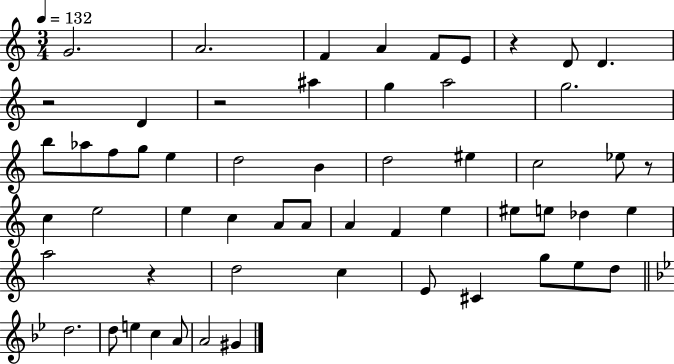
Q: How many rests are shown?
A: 5